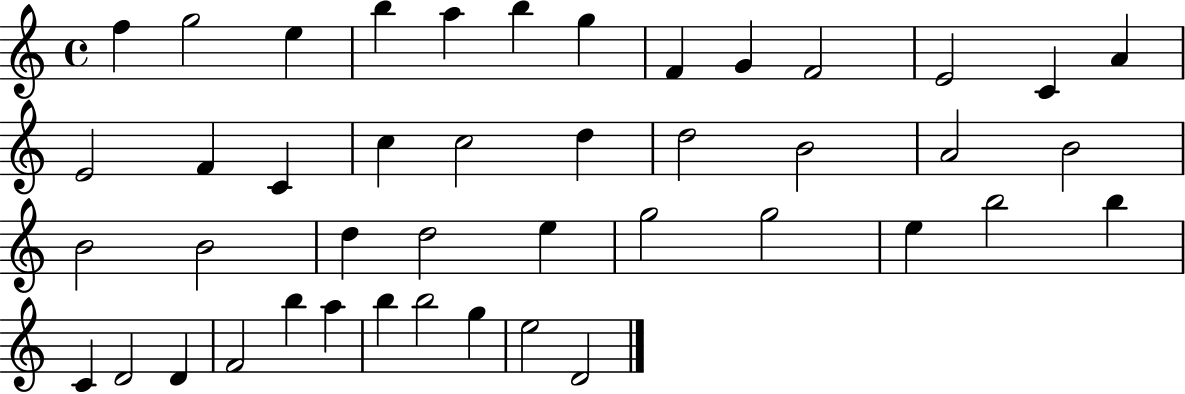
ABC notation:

X:1
T:
M:C
L:1/8
K:C
f2 g4 e2 | b2 a2 b2 g2 | F2 G2 F4 | E4 C2 A2 |
E4 F2 C2 | c2 c4 d2 | d4 B4 | A4 B4 |
B4 B4 | d2 d4 e2 | g4 g4 | e2 b4 b2 |
C2 D4 D2 | F4 b2 a2 | b2 b4 g2 | e4 D4 |]